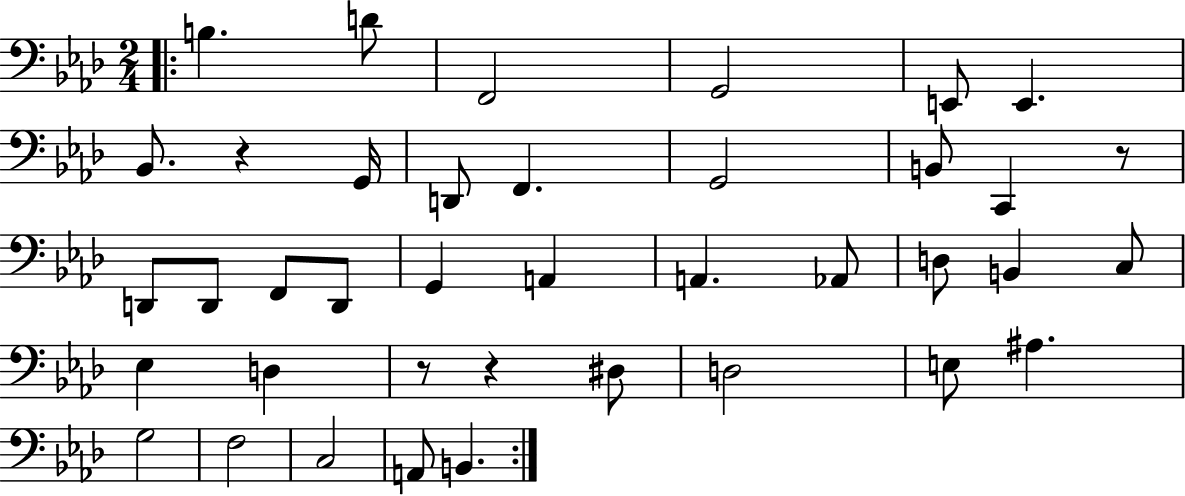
{
  \clef bass
  \numericTimeSignature
  \time 2/4
  \key aes \major
  \repeat volta 2 { \bar ".|:" b4. d'8 | f,2 | g,2 | e,8 e,4. | \break bes,8. r4 g,16 | d,8 f,4. | g,2 | b,8 c,4 r8 | \break d,8 d,8 f,8 d,8 | g,4 a,4 | a,4. aes,8 | d8 b,4 c8 | \break ees4 d4 | r8 r4 dis8 | d2 | e8 ais4. | \break g2 | f2 | c2 | a,8 b,4. | \break }
}